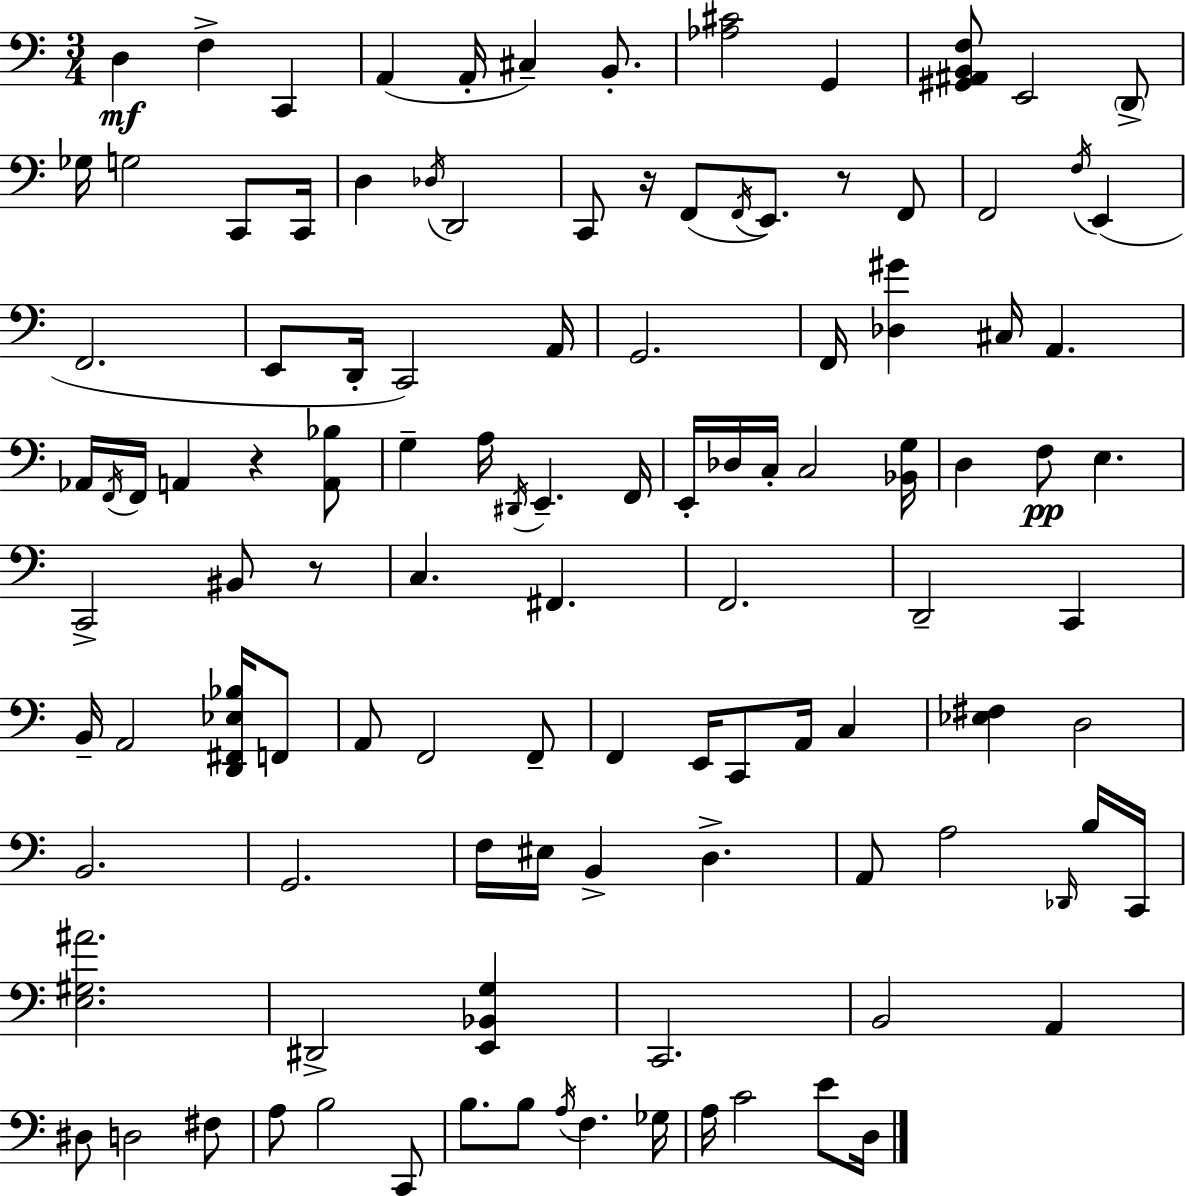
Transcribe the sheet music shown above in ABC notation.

X:1
T:
M:3/4
L:1/8
K:Am clef=bass
!mf!D,2 !accent!F,2 C,,2 | (A,,2 .A,,/2 !tenuto!^C,2) .B,,3/2 | [_A,^C]4 G,,2 | [^G,,^A,,B,,F,] E,,4 !accent!D,, |
_G,/2 =G,4 C,, C,,/2 | D,2 {/_D,/2} =D,,4 | C,, z/2 (F,, {/F,,/2} E,,3/2) z F,, | F,,4 {/F,/2} (E,,2 |
F,,6 | E,, .D,,/2 C,,4) A,,/2 | G,,6 | F,,/2 [_D,^G]2 ^C,/2 A,,3 |
_A,,/2 {/F,,/2} F,,/2 =A,,2 z2 [=A,,_B,] | !tenuto!G,2 A,/2 {/^D,,/2} !tenuto!E,,3 F,,/2 | .E,,/2 _D,/2 .C,/2 C,4 [_B,,G,]/2 | D,2 !pp!F, E,3 |
!accent!C,,4 ^B,, z | C,3 ^F,,3 | F,,6 | !tenuto!D,,4 C,,2 |
!tenuto!B,,/2 A,,4 [D,,^F,,_E,_B,]/2 =F,, | A,, F,,4 !tenuto!F,, | F,,2 E,,/2 C,, A,,/2 C,2 | [_E,^F,]2 D,4 |
B,,6 | G,,6 | F,/2 ^E,/2 !accent!B,,2 !accent!D,3 | A,, A,4 {_D,,/2} B,/2 C,,/2 |
[E,^G,^A]6 | !accent!^D,,4 [E,,_B,,G,]2 | C,,6 | B,,4 A,,2 |
^D, =D,4 ^F, | A, B,4 C,, | B,3/2 B, {/A,/2} F,3 _G,/2 | A,/2 C4 E D,/2 |]